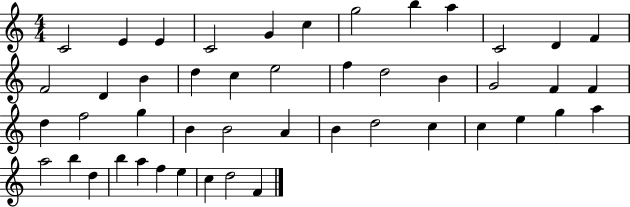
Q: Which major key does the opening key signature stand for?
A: C major